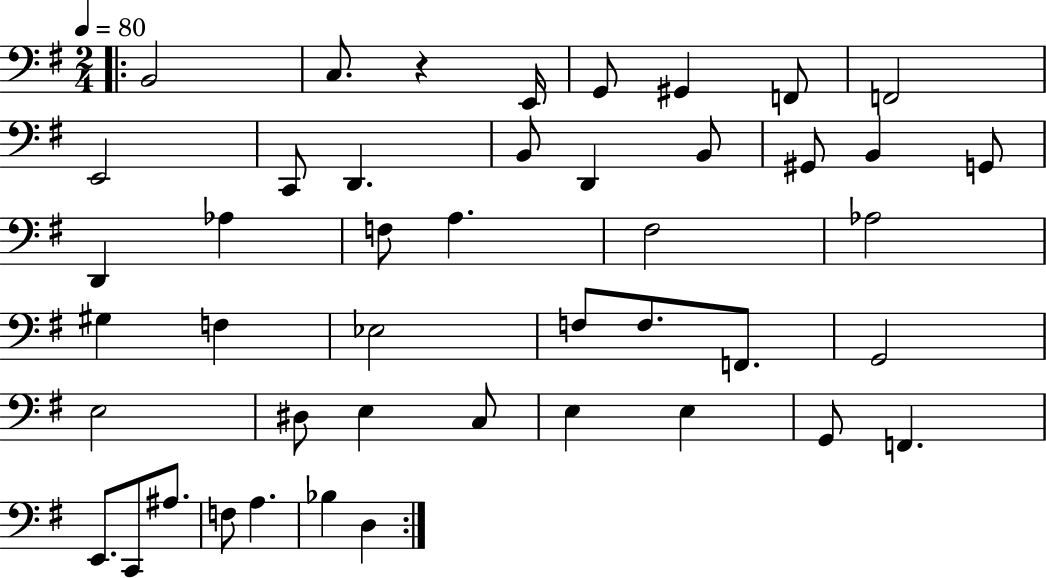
B2/h C3/e. R/q E2/s G2/e G#2/q F2/e F2/h E2/h C2/e D2/q. B2/e D2/q B2/e G#2/e B2/q G2/e D2/q Ab3/q F3/e A3/q. F#3/h Ab3/h G#3/q F3/q Eb3/h F3/e F3/e. F2/e. G2/h E3/h D#3/e E3/q C3/e E3/q E3/q G2/e F2/q. E2/e. C2/e A#3/e. F3/e A3/q. Bb3/q D3/q